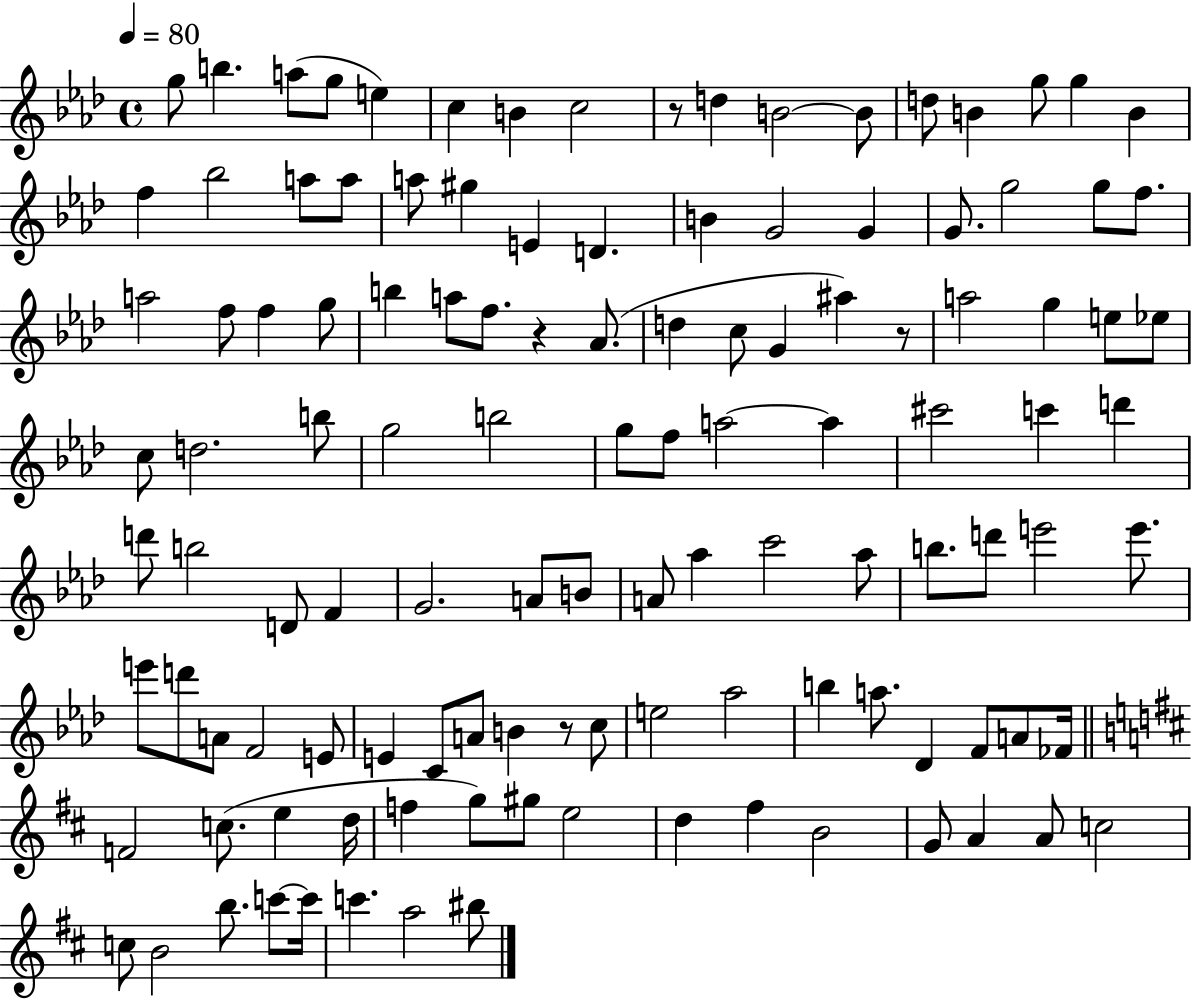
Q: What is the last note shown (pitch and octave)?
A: B#5